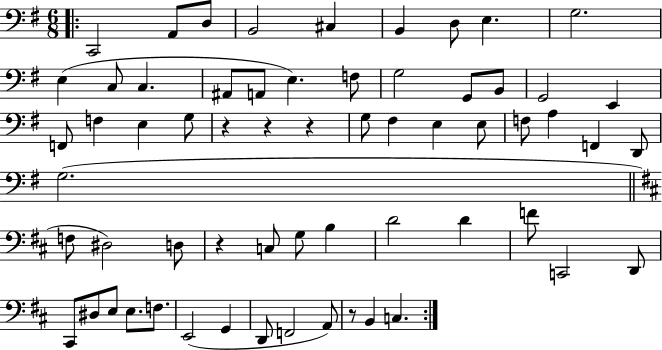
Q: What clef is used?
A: bass